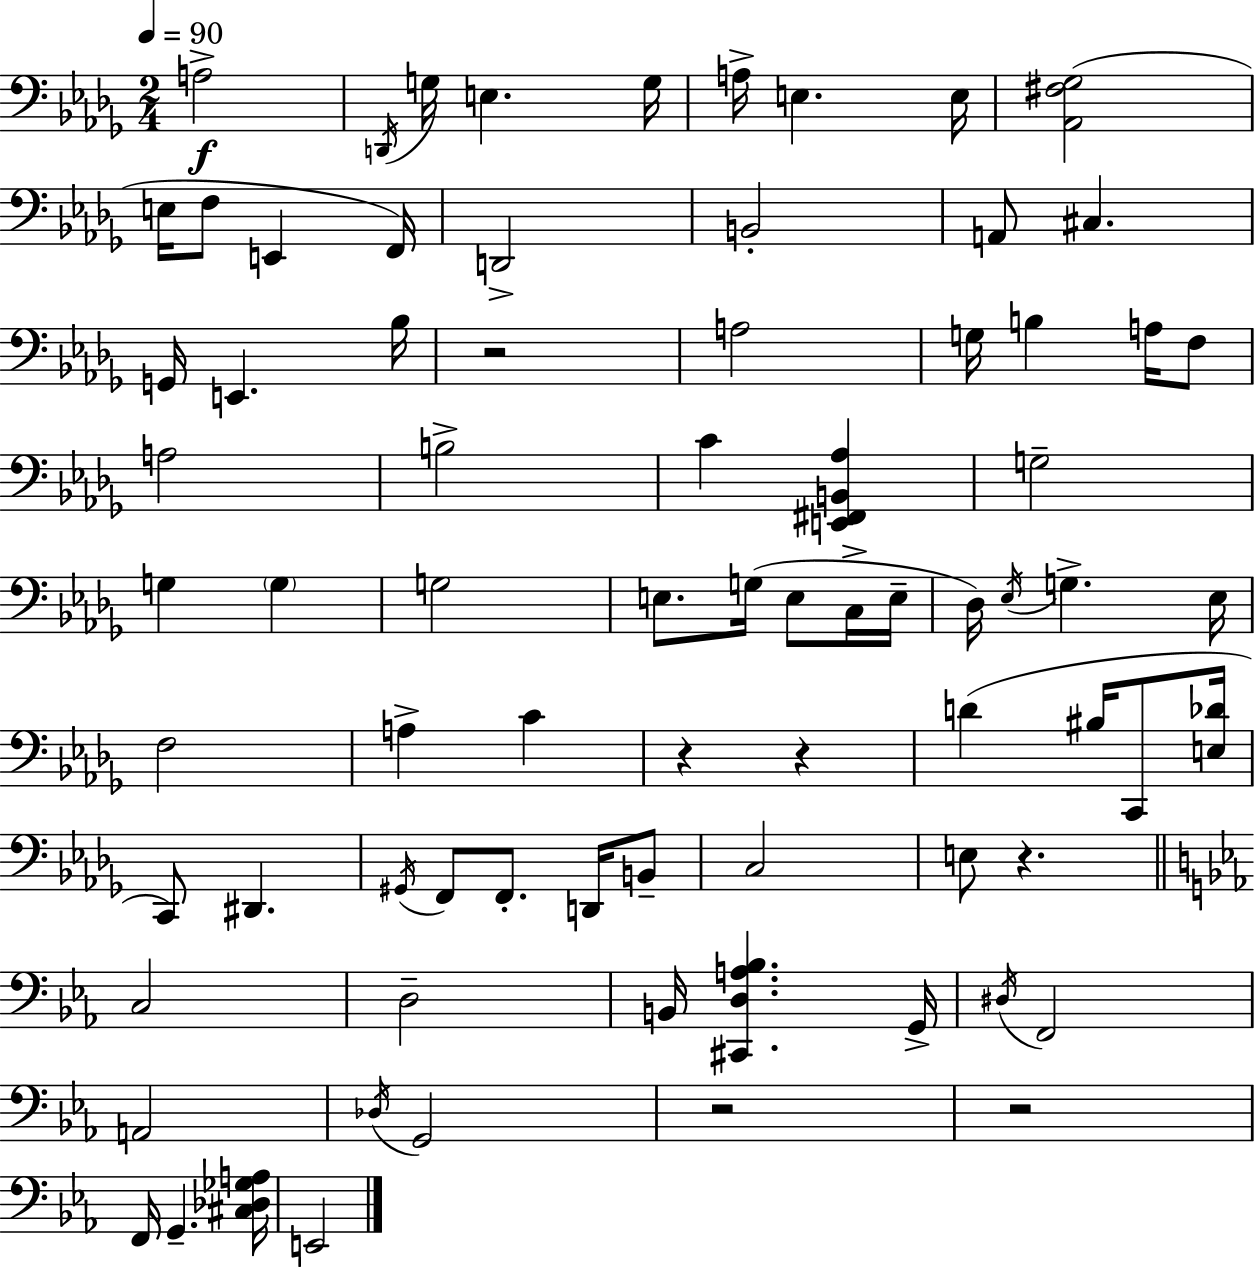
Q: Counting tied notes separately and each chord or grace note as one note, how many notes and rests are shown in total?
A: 78